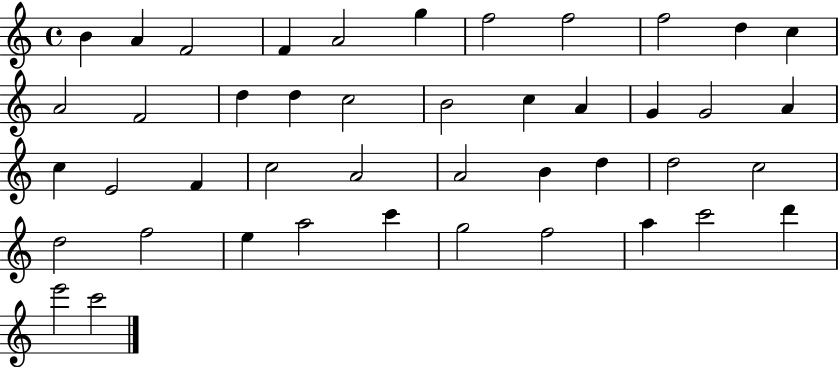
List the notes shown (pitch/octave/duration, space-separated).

B4/q A4/q F4/h F4/q A4/h G5/q F5/h F5/h F5/h D5/q C5/q A4/h F4/h D5/q D5/q C5/h B4/h C5/q A4/q G4/q G4/h A4/q C5/q E4/h F4/q C5/h A4/h A4/h B4/q D5/q D5/h C5/h D5/h F5/h E5/q A5/h C6/q G5/h F5/h A5/q C6/h D6/q E6/h C6/h